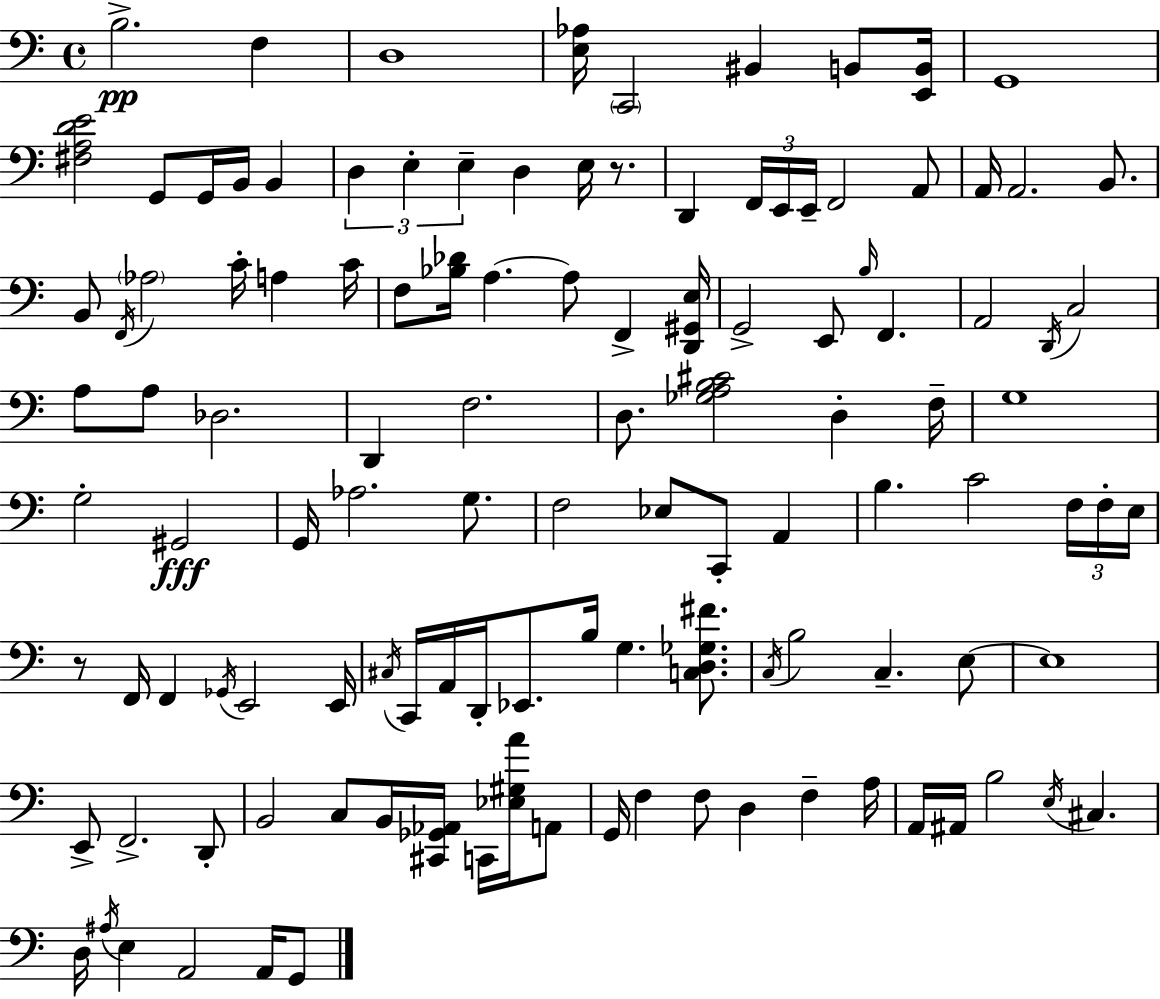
X:1
T:
M:C
L:1/8
K:Am clef=bass
!pp!!accent!B,6 F,2 | D,8 | [E,_A,]/2 C,,4 ^B,,2 =B,, [E,,=B,,]/2 | G,,8 |
[^F,A,DE]4 G,, G,,/2 B,,/2 B,,2 | (3D,2 .E,2 !tenuto!E,2 D,2 E,/2 z3/2 | D,,2 (3F,,/2 E,,/2 !tenuto!E,,/2 F,,4 A,, | A,,/2 A,,6 B,,3/2 |
B,, {/F,,/2} _A,4 .C/2 =A,2 C/2 | F, [_B,_D]/2 A,3- A, !accent!F,,2 [=D,,^G,,E,]/2 | !accent!G,,4 E,, {B,/2} F,,3 | A,,4 {/D,,/2} C,4 |
A, A, _D,6 | D,,2 F,6 | D,3/2 [_G,A,B,^C]4 .D,2 !tenuto!F,/2 | G,8 |
.G,4 !fff!^G,,4 | G,,/2 _A,6 G,3/2 | F,4 _E, .C,, A,,2 | B,3 C4 (3F,/2 .F,/2 E,/2 |
z F,,/2 F,,2 {/_G,,/2} E,,4 E,,/2 | {/^C,/2} =C,,/2 A,,/2 .D,,/2 _E,,3/2 B,/2 G,3 [=C,D,_G,^F]3/2 | {/C,/2} B,4 !tenuto!C,3 E,- | E,8 |
!accent!E,, !accent!F,,6 .D,, | B,,4 C, B,,/2 [^C,,_G,,_A,,]/2 =C,,/2 [_E,^G,=A]/2 =A,, | G,,/2 F,2 F, D,2 !tenuto!F,2 A,/2 | A,,/2 ^A,,/2 B,4 {/E,/2} ^C,3 |
D,/2 {/^A,/2} E,2 =A,,4 =A,,/2 G,, |]